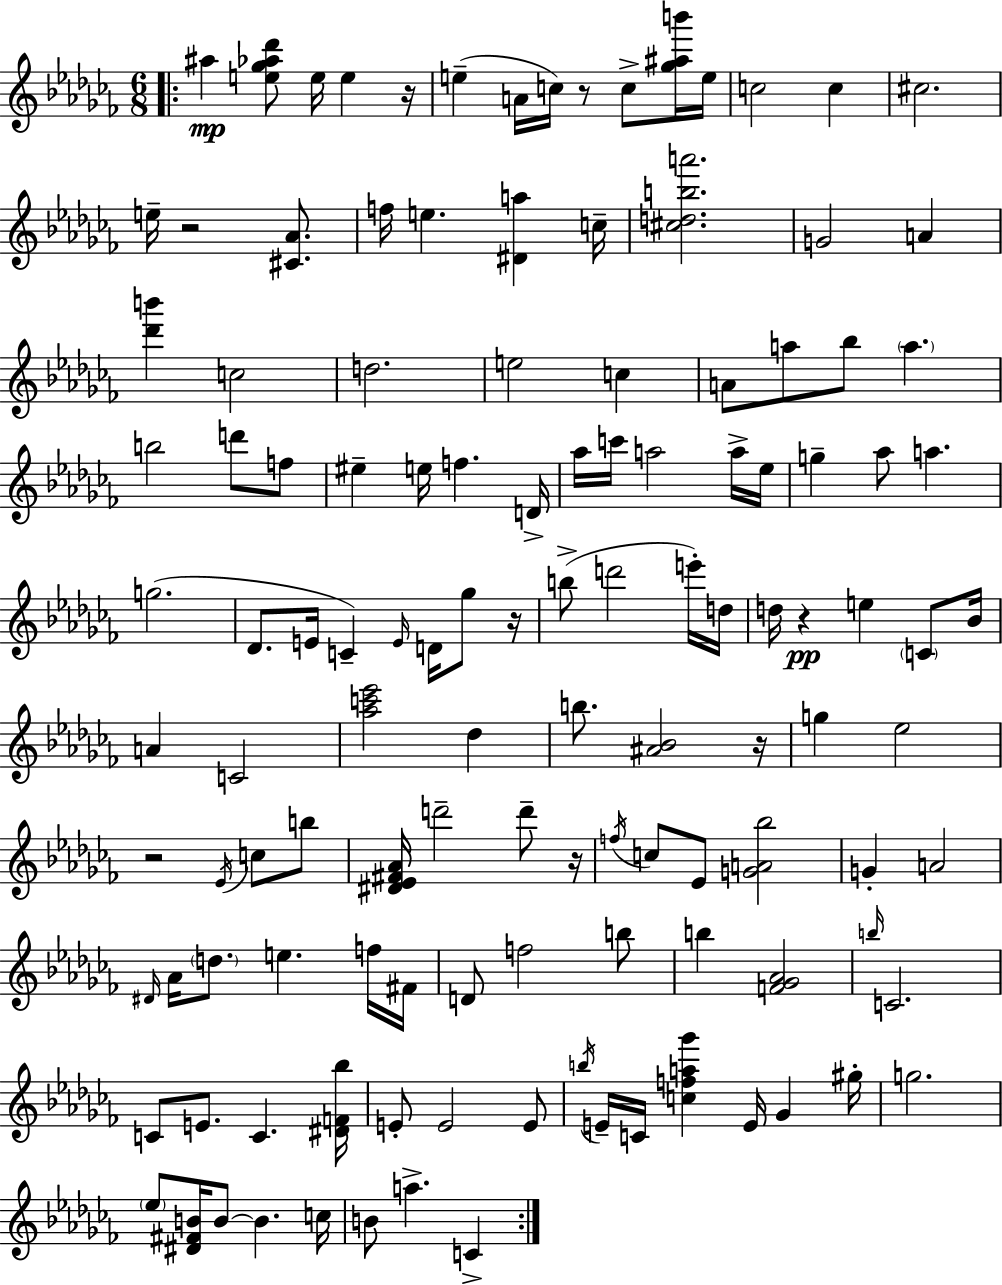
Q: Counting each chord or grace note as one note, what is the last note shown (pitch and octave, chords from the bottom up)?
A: C4